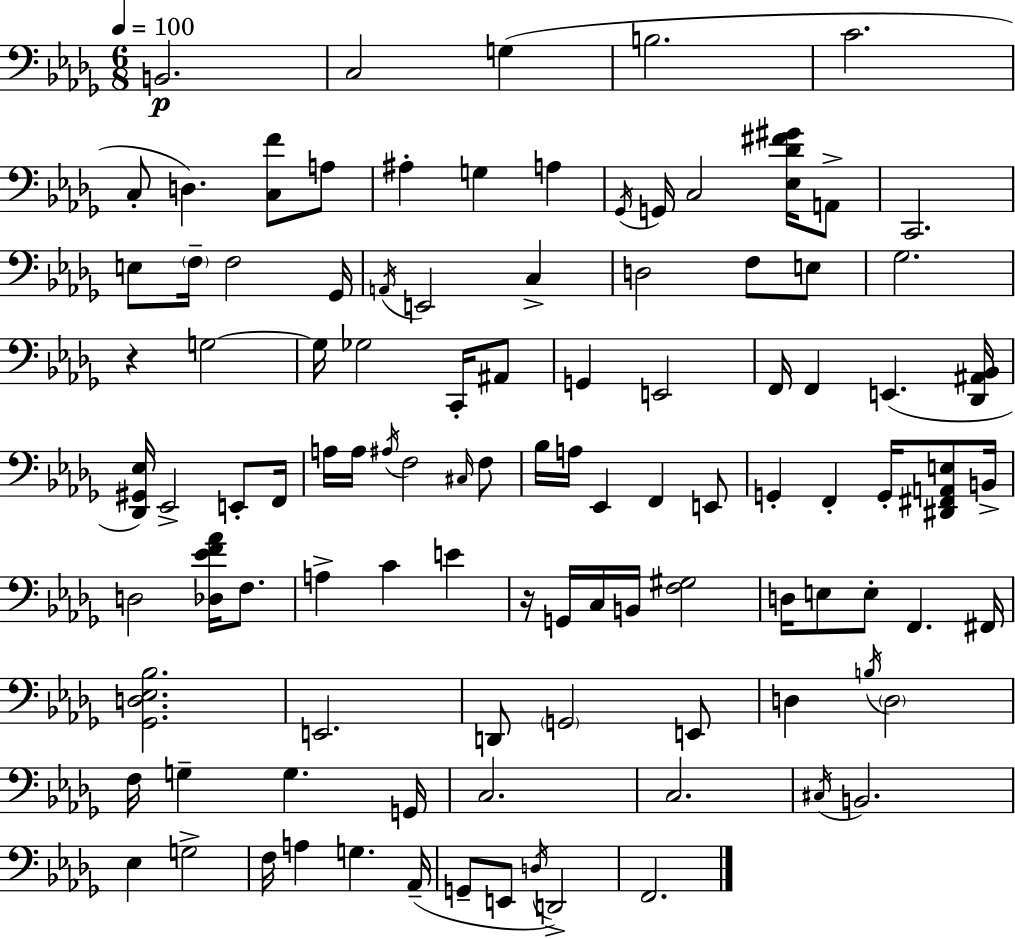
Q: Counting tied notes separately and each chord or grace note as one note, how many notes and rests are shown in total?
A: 104